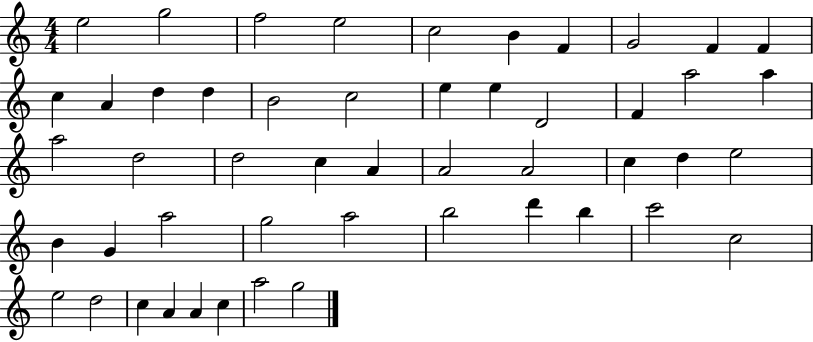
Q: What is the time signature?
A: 4/4